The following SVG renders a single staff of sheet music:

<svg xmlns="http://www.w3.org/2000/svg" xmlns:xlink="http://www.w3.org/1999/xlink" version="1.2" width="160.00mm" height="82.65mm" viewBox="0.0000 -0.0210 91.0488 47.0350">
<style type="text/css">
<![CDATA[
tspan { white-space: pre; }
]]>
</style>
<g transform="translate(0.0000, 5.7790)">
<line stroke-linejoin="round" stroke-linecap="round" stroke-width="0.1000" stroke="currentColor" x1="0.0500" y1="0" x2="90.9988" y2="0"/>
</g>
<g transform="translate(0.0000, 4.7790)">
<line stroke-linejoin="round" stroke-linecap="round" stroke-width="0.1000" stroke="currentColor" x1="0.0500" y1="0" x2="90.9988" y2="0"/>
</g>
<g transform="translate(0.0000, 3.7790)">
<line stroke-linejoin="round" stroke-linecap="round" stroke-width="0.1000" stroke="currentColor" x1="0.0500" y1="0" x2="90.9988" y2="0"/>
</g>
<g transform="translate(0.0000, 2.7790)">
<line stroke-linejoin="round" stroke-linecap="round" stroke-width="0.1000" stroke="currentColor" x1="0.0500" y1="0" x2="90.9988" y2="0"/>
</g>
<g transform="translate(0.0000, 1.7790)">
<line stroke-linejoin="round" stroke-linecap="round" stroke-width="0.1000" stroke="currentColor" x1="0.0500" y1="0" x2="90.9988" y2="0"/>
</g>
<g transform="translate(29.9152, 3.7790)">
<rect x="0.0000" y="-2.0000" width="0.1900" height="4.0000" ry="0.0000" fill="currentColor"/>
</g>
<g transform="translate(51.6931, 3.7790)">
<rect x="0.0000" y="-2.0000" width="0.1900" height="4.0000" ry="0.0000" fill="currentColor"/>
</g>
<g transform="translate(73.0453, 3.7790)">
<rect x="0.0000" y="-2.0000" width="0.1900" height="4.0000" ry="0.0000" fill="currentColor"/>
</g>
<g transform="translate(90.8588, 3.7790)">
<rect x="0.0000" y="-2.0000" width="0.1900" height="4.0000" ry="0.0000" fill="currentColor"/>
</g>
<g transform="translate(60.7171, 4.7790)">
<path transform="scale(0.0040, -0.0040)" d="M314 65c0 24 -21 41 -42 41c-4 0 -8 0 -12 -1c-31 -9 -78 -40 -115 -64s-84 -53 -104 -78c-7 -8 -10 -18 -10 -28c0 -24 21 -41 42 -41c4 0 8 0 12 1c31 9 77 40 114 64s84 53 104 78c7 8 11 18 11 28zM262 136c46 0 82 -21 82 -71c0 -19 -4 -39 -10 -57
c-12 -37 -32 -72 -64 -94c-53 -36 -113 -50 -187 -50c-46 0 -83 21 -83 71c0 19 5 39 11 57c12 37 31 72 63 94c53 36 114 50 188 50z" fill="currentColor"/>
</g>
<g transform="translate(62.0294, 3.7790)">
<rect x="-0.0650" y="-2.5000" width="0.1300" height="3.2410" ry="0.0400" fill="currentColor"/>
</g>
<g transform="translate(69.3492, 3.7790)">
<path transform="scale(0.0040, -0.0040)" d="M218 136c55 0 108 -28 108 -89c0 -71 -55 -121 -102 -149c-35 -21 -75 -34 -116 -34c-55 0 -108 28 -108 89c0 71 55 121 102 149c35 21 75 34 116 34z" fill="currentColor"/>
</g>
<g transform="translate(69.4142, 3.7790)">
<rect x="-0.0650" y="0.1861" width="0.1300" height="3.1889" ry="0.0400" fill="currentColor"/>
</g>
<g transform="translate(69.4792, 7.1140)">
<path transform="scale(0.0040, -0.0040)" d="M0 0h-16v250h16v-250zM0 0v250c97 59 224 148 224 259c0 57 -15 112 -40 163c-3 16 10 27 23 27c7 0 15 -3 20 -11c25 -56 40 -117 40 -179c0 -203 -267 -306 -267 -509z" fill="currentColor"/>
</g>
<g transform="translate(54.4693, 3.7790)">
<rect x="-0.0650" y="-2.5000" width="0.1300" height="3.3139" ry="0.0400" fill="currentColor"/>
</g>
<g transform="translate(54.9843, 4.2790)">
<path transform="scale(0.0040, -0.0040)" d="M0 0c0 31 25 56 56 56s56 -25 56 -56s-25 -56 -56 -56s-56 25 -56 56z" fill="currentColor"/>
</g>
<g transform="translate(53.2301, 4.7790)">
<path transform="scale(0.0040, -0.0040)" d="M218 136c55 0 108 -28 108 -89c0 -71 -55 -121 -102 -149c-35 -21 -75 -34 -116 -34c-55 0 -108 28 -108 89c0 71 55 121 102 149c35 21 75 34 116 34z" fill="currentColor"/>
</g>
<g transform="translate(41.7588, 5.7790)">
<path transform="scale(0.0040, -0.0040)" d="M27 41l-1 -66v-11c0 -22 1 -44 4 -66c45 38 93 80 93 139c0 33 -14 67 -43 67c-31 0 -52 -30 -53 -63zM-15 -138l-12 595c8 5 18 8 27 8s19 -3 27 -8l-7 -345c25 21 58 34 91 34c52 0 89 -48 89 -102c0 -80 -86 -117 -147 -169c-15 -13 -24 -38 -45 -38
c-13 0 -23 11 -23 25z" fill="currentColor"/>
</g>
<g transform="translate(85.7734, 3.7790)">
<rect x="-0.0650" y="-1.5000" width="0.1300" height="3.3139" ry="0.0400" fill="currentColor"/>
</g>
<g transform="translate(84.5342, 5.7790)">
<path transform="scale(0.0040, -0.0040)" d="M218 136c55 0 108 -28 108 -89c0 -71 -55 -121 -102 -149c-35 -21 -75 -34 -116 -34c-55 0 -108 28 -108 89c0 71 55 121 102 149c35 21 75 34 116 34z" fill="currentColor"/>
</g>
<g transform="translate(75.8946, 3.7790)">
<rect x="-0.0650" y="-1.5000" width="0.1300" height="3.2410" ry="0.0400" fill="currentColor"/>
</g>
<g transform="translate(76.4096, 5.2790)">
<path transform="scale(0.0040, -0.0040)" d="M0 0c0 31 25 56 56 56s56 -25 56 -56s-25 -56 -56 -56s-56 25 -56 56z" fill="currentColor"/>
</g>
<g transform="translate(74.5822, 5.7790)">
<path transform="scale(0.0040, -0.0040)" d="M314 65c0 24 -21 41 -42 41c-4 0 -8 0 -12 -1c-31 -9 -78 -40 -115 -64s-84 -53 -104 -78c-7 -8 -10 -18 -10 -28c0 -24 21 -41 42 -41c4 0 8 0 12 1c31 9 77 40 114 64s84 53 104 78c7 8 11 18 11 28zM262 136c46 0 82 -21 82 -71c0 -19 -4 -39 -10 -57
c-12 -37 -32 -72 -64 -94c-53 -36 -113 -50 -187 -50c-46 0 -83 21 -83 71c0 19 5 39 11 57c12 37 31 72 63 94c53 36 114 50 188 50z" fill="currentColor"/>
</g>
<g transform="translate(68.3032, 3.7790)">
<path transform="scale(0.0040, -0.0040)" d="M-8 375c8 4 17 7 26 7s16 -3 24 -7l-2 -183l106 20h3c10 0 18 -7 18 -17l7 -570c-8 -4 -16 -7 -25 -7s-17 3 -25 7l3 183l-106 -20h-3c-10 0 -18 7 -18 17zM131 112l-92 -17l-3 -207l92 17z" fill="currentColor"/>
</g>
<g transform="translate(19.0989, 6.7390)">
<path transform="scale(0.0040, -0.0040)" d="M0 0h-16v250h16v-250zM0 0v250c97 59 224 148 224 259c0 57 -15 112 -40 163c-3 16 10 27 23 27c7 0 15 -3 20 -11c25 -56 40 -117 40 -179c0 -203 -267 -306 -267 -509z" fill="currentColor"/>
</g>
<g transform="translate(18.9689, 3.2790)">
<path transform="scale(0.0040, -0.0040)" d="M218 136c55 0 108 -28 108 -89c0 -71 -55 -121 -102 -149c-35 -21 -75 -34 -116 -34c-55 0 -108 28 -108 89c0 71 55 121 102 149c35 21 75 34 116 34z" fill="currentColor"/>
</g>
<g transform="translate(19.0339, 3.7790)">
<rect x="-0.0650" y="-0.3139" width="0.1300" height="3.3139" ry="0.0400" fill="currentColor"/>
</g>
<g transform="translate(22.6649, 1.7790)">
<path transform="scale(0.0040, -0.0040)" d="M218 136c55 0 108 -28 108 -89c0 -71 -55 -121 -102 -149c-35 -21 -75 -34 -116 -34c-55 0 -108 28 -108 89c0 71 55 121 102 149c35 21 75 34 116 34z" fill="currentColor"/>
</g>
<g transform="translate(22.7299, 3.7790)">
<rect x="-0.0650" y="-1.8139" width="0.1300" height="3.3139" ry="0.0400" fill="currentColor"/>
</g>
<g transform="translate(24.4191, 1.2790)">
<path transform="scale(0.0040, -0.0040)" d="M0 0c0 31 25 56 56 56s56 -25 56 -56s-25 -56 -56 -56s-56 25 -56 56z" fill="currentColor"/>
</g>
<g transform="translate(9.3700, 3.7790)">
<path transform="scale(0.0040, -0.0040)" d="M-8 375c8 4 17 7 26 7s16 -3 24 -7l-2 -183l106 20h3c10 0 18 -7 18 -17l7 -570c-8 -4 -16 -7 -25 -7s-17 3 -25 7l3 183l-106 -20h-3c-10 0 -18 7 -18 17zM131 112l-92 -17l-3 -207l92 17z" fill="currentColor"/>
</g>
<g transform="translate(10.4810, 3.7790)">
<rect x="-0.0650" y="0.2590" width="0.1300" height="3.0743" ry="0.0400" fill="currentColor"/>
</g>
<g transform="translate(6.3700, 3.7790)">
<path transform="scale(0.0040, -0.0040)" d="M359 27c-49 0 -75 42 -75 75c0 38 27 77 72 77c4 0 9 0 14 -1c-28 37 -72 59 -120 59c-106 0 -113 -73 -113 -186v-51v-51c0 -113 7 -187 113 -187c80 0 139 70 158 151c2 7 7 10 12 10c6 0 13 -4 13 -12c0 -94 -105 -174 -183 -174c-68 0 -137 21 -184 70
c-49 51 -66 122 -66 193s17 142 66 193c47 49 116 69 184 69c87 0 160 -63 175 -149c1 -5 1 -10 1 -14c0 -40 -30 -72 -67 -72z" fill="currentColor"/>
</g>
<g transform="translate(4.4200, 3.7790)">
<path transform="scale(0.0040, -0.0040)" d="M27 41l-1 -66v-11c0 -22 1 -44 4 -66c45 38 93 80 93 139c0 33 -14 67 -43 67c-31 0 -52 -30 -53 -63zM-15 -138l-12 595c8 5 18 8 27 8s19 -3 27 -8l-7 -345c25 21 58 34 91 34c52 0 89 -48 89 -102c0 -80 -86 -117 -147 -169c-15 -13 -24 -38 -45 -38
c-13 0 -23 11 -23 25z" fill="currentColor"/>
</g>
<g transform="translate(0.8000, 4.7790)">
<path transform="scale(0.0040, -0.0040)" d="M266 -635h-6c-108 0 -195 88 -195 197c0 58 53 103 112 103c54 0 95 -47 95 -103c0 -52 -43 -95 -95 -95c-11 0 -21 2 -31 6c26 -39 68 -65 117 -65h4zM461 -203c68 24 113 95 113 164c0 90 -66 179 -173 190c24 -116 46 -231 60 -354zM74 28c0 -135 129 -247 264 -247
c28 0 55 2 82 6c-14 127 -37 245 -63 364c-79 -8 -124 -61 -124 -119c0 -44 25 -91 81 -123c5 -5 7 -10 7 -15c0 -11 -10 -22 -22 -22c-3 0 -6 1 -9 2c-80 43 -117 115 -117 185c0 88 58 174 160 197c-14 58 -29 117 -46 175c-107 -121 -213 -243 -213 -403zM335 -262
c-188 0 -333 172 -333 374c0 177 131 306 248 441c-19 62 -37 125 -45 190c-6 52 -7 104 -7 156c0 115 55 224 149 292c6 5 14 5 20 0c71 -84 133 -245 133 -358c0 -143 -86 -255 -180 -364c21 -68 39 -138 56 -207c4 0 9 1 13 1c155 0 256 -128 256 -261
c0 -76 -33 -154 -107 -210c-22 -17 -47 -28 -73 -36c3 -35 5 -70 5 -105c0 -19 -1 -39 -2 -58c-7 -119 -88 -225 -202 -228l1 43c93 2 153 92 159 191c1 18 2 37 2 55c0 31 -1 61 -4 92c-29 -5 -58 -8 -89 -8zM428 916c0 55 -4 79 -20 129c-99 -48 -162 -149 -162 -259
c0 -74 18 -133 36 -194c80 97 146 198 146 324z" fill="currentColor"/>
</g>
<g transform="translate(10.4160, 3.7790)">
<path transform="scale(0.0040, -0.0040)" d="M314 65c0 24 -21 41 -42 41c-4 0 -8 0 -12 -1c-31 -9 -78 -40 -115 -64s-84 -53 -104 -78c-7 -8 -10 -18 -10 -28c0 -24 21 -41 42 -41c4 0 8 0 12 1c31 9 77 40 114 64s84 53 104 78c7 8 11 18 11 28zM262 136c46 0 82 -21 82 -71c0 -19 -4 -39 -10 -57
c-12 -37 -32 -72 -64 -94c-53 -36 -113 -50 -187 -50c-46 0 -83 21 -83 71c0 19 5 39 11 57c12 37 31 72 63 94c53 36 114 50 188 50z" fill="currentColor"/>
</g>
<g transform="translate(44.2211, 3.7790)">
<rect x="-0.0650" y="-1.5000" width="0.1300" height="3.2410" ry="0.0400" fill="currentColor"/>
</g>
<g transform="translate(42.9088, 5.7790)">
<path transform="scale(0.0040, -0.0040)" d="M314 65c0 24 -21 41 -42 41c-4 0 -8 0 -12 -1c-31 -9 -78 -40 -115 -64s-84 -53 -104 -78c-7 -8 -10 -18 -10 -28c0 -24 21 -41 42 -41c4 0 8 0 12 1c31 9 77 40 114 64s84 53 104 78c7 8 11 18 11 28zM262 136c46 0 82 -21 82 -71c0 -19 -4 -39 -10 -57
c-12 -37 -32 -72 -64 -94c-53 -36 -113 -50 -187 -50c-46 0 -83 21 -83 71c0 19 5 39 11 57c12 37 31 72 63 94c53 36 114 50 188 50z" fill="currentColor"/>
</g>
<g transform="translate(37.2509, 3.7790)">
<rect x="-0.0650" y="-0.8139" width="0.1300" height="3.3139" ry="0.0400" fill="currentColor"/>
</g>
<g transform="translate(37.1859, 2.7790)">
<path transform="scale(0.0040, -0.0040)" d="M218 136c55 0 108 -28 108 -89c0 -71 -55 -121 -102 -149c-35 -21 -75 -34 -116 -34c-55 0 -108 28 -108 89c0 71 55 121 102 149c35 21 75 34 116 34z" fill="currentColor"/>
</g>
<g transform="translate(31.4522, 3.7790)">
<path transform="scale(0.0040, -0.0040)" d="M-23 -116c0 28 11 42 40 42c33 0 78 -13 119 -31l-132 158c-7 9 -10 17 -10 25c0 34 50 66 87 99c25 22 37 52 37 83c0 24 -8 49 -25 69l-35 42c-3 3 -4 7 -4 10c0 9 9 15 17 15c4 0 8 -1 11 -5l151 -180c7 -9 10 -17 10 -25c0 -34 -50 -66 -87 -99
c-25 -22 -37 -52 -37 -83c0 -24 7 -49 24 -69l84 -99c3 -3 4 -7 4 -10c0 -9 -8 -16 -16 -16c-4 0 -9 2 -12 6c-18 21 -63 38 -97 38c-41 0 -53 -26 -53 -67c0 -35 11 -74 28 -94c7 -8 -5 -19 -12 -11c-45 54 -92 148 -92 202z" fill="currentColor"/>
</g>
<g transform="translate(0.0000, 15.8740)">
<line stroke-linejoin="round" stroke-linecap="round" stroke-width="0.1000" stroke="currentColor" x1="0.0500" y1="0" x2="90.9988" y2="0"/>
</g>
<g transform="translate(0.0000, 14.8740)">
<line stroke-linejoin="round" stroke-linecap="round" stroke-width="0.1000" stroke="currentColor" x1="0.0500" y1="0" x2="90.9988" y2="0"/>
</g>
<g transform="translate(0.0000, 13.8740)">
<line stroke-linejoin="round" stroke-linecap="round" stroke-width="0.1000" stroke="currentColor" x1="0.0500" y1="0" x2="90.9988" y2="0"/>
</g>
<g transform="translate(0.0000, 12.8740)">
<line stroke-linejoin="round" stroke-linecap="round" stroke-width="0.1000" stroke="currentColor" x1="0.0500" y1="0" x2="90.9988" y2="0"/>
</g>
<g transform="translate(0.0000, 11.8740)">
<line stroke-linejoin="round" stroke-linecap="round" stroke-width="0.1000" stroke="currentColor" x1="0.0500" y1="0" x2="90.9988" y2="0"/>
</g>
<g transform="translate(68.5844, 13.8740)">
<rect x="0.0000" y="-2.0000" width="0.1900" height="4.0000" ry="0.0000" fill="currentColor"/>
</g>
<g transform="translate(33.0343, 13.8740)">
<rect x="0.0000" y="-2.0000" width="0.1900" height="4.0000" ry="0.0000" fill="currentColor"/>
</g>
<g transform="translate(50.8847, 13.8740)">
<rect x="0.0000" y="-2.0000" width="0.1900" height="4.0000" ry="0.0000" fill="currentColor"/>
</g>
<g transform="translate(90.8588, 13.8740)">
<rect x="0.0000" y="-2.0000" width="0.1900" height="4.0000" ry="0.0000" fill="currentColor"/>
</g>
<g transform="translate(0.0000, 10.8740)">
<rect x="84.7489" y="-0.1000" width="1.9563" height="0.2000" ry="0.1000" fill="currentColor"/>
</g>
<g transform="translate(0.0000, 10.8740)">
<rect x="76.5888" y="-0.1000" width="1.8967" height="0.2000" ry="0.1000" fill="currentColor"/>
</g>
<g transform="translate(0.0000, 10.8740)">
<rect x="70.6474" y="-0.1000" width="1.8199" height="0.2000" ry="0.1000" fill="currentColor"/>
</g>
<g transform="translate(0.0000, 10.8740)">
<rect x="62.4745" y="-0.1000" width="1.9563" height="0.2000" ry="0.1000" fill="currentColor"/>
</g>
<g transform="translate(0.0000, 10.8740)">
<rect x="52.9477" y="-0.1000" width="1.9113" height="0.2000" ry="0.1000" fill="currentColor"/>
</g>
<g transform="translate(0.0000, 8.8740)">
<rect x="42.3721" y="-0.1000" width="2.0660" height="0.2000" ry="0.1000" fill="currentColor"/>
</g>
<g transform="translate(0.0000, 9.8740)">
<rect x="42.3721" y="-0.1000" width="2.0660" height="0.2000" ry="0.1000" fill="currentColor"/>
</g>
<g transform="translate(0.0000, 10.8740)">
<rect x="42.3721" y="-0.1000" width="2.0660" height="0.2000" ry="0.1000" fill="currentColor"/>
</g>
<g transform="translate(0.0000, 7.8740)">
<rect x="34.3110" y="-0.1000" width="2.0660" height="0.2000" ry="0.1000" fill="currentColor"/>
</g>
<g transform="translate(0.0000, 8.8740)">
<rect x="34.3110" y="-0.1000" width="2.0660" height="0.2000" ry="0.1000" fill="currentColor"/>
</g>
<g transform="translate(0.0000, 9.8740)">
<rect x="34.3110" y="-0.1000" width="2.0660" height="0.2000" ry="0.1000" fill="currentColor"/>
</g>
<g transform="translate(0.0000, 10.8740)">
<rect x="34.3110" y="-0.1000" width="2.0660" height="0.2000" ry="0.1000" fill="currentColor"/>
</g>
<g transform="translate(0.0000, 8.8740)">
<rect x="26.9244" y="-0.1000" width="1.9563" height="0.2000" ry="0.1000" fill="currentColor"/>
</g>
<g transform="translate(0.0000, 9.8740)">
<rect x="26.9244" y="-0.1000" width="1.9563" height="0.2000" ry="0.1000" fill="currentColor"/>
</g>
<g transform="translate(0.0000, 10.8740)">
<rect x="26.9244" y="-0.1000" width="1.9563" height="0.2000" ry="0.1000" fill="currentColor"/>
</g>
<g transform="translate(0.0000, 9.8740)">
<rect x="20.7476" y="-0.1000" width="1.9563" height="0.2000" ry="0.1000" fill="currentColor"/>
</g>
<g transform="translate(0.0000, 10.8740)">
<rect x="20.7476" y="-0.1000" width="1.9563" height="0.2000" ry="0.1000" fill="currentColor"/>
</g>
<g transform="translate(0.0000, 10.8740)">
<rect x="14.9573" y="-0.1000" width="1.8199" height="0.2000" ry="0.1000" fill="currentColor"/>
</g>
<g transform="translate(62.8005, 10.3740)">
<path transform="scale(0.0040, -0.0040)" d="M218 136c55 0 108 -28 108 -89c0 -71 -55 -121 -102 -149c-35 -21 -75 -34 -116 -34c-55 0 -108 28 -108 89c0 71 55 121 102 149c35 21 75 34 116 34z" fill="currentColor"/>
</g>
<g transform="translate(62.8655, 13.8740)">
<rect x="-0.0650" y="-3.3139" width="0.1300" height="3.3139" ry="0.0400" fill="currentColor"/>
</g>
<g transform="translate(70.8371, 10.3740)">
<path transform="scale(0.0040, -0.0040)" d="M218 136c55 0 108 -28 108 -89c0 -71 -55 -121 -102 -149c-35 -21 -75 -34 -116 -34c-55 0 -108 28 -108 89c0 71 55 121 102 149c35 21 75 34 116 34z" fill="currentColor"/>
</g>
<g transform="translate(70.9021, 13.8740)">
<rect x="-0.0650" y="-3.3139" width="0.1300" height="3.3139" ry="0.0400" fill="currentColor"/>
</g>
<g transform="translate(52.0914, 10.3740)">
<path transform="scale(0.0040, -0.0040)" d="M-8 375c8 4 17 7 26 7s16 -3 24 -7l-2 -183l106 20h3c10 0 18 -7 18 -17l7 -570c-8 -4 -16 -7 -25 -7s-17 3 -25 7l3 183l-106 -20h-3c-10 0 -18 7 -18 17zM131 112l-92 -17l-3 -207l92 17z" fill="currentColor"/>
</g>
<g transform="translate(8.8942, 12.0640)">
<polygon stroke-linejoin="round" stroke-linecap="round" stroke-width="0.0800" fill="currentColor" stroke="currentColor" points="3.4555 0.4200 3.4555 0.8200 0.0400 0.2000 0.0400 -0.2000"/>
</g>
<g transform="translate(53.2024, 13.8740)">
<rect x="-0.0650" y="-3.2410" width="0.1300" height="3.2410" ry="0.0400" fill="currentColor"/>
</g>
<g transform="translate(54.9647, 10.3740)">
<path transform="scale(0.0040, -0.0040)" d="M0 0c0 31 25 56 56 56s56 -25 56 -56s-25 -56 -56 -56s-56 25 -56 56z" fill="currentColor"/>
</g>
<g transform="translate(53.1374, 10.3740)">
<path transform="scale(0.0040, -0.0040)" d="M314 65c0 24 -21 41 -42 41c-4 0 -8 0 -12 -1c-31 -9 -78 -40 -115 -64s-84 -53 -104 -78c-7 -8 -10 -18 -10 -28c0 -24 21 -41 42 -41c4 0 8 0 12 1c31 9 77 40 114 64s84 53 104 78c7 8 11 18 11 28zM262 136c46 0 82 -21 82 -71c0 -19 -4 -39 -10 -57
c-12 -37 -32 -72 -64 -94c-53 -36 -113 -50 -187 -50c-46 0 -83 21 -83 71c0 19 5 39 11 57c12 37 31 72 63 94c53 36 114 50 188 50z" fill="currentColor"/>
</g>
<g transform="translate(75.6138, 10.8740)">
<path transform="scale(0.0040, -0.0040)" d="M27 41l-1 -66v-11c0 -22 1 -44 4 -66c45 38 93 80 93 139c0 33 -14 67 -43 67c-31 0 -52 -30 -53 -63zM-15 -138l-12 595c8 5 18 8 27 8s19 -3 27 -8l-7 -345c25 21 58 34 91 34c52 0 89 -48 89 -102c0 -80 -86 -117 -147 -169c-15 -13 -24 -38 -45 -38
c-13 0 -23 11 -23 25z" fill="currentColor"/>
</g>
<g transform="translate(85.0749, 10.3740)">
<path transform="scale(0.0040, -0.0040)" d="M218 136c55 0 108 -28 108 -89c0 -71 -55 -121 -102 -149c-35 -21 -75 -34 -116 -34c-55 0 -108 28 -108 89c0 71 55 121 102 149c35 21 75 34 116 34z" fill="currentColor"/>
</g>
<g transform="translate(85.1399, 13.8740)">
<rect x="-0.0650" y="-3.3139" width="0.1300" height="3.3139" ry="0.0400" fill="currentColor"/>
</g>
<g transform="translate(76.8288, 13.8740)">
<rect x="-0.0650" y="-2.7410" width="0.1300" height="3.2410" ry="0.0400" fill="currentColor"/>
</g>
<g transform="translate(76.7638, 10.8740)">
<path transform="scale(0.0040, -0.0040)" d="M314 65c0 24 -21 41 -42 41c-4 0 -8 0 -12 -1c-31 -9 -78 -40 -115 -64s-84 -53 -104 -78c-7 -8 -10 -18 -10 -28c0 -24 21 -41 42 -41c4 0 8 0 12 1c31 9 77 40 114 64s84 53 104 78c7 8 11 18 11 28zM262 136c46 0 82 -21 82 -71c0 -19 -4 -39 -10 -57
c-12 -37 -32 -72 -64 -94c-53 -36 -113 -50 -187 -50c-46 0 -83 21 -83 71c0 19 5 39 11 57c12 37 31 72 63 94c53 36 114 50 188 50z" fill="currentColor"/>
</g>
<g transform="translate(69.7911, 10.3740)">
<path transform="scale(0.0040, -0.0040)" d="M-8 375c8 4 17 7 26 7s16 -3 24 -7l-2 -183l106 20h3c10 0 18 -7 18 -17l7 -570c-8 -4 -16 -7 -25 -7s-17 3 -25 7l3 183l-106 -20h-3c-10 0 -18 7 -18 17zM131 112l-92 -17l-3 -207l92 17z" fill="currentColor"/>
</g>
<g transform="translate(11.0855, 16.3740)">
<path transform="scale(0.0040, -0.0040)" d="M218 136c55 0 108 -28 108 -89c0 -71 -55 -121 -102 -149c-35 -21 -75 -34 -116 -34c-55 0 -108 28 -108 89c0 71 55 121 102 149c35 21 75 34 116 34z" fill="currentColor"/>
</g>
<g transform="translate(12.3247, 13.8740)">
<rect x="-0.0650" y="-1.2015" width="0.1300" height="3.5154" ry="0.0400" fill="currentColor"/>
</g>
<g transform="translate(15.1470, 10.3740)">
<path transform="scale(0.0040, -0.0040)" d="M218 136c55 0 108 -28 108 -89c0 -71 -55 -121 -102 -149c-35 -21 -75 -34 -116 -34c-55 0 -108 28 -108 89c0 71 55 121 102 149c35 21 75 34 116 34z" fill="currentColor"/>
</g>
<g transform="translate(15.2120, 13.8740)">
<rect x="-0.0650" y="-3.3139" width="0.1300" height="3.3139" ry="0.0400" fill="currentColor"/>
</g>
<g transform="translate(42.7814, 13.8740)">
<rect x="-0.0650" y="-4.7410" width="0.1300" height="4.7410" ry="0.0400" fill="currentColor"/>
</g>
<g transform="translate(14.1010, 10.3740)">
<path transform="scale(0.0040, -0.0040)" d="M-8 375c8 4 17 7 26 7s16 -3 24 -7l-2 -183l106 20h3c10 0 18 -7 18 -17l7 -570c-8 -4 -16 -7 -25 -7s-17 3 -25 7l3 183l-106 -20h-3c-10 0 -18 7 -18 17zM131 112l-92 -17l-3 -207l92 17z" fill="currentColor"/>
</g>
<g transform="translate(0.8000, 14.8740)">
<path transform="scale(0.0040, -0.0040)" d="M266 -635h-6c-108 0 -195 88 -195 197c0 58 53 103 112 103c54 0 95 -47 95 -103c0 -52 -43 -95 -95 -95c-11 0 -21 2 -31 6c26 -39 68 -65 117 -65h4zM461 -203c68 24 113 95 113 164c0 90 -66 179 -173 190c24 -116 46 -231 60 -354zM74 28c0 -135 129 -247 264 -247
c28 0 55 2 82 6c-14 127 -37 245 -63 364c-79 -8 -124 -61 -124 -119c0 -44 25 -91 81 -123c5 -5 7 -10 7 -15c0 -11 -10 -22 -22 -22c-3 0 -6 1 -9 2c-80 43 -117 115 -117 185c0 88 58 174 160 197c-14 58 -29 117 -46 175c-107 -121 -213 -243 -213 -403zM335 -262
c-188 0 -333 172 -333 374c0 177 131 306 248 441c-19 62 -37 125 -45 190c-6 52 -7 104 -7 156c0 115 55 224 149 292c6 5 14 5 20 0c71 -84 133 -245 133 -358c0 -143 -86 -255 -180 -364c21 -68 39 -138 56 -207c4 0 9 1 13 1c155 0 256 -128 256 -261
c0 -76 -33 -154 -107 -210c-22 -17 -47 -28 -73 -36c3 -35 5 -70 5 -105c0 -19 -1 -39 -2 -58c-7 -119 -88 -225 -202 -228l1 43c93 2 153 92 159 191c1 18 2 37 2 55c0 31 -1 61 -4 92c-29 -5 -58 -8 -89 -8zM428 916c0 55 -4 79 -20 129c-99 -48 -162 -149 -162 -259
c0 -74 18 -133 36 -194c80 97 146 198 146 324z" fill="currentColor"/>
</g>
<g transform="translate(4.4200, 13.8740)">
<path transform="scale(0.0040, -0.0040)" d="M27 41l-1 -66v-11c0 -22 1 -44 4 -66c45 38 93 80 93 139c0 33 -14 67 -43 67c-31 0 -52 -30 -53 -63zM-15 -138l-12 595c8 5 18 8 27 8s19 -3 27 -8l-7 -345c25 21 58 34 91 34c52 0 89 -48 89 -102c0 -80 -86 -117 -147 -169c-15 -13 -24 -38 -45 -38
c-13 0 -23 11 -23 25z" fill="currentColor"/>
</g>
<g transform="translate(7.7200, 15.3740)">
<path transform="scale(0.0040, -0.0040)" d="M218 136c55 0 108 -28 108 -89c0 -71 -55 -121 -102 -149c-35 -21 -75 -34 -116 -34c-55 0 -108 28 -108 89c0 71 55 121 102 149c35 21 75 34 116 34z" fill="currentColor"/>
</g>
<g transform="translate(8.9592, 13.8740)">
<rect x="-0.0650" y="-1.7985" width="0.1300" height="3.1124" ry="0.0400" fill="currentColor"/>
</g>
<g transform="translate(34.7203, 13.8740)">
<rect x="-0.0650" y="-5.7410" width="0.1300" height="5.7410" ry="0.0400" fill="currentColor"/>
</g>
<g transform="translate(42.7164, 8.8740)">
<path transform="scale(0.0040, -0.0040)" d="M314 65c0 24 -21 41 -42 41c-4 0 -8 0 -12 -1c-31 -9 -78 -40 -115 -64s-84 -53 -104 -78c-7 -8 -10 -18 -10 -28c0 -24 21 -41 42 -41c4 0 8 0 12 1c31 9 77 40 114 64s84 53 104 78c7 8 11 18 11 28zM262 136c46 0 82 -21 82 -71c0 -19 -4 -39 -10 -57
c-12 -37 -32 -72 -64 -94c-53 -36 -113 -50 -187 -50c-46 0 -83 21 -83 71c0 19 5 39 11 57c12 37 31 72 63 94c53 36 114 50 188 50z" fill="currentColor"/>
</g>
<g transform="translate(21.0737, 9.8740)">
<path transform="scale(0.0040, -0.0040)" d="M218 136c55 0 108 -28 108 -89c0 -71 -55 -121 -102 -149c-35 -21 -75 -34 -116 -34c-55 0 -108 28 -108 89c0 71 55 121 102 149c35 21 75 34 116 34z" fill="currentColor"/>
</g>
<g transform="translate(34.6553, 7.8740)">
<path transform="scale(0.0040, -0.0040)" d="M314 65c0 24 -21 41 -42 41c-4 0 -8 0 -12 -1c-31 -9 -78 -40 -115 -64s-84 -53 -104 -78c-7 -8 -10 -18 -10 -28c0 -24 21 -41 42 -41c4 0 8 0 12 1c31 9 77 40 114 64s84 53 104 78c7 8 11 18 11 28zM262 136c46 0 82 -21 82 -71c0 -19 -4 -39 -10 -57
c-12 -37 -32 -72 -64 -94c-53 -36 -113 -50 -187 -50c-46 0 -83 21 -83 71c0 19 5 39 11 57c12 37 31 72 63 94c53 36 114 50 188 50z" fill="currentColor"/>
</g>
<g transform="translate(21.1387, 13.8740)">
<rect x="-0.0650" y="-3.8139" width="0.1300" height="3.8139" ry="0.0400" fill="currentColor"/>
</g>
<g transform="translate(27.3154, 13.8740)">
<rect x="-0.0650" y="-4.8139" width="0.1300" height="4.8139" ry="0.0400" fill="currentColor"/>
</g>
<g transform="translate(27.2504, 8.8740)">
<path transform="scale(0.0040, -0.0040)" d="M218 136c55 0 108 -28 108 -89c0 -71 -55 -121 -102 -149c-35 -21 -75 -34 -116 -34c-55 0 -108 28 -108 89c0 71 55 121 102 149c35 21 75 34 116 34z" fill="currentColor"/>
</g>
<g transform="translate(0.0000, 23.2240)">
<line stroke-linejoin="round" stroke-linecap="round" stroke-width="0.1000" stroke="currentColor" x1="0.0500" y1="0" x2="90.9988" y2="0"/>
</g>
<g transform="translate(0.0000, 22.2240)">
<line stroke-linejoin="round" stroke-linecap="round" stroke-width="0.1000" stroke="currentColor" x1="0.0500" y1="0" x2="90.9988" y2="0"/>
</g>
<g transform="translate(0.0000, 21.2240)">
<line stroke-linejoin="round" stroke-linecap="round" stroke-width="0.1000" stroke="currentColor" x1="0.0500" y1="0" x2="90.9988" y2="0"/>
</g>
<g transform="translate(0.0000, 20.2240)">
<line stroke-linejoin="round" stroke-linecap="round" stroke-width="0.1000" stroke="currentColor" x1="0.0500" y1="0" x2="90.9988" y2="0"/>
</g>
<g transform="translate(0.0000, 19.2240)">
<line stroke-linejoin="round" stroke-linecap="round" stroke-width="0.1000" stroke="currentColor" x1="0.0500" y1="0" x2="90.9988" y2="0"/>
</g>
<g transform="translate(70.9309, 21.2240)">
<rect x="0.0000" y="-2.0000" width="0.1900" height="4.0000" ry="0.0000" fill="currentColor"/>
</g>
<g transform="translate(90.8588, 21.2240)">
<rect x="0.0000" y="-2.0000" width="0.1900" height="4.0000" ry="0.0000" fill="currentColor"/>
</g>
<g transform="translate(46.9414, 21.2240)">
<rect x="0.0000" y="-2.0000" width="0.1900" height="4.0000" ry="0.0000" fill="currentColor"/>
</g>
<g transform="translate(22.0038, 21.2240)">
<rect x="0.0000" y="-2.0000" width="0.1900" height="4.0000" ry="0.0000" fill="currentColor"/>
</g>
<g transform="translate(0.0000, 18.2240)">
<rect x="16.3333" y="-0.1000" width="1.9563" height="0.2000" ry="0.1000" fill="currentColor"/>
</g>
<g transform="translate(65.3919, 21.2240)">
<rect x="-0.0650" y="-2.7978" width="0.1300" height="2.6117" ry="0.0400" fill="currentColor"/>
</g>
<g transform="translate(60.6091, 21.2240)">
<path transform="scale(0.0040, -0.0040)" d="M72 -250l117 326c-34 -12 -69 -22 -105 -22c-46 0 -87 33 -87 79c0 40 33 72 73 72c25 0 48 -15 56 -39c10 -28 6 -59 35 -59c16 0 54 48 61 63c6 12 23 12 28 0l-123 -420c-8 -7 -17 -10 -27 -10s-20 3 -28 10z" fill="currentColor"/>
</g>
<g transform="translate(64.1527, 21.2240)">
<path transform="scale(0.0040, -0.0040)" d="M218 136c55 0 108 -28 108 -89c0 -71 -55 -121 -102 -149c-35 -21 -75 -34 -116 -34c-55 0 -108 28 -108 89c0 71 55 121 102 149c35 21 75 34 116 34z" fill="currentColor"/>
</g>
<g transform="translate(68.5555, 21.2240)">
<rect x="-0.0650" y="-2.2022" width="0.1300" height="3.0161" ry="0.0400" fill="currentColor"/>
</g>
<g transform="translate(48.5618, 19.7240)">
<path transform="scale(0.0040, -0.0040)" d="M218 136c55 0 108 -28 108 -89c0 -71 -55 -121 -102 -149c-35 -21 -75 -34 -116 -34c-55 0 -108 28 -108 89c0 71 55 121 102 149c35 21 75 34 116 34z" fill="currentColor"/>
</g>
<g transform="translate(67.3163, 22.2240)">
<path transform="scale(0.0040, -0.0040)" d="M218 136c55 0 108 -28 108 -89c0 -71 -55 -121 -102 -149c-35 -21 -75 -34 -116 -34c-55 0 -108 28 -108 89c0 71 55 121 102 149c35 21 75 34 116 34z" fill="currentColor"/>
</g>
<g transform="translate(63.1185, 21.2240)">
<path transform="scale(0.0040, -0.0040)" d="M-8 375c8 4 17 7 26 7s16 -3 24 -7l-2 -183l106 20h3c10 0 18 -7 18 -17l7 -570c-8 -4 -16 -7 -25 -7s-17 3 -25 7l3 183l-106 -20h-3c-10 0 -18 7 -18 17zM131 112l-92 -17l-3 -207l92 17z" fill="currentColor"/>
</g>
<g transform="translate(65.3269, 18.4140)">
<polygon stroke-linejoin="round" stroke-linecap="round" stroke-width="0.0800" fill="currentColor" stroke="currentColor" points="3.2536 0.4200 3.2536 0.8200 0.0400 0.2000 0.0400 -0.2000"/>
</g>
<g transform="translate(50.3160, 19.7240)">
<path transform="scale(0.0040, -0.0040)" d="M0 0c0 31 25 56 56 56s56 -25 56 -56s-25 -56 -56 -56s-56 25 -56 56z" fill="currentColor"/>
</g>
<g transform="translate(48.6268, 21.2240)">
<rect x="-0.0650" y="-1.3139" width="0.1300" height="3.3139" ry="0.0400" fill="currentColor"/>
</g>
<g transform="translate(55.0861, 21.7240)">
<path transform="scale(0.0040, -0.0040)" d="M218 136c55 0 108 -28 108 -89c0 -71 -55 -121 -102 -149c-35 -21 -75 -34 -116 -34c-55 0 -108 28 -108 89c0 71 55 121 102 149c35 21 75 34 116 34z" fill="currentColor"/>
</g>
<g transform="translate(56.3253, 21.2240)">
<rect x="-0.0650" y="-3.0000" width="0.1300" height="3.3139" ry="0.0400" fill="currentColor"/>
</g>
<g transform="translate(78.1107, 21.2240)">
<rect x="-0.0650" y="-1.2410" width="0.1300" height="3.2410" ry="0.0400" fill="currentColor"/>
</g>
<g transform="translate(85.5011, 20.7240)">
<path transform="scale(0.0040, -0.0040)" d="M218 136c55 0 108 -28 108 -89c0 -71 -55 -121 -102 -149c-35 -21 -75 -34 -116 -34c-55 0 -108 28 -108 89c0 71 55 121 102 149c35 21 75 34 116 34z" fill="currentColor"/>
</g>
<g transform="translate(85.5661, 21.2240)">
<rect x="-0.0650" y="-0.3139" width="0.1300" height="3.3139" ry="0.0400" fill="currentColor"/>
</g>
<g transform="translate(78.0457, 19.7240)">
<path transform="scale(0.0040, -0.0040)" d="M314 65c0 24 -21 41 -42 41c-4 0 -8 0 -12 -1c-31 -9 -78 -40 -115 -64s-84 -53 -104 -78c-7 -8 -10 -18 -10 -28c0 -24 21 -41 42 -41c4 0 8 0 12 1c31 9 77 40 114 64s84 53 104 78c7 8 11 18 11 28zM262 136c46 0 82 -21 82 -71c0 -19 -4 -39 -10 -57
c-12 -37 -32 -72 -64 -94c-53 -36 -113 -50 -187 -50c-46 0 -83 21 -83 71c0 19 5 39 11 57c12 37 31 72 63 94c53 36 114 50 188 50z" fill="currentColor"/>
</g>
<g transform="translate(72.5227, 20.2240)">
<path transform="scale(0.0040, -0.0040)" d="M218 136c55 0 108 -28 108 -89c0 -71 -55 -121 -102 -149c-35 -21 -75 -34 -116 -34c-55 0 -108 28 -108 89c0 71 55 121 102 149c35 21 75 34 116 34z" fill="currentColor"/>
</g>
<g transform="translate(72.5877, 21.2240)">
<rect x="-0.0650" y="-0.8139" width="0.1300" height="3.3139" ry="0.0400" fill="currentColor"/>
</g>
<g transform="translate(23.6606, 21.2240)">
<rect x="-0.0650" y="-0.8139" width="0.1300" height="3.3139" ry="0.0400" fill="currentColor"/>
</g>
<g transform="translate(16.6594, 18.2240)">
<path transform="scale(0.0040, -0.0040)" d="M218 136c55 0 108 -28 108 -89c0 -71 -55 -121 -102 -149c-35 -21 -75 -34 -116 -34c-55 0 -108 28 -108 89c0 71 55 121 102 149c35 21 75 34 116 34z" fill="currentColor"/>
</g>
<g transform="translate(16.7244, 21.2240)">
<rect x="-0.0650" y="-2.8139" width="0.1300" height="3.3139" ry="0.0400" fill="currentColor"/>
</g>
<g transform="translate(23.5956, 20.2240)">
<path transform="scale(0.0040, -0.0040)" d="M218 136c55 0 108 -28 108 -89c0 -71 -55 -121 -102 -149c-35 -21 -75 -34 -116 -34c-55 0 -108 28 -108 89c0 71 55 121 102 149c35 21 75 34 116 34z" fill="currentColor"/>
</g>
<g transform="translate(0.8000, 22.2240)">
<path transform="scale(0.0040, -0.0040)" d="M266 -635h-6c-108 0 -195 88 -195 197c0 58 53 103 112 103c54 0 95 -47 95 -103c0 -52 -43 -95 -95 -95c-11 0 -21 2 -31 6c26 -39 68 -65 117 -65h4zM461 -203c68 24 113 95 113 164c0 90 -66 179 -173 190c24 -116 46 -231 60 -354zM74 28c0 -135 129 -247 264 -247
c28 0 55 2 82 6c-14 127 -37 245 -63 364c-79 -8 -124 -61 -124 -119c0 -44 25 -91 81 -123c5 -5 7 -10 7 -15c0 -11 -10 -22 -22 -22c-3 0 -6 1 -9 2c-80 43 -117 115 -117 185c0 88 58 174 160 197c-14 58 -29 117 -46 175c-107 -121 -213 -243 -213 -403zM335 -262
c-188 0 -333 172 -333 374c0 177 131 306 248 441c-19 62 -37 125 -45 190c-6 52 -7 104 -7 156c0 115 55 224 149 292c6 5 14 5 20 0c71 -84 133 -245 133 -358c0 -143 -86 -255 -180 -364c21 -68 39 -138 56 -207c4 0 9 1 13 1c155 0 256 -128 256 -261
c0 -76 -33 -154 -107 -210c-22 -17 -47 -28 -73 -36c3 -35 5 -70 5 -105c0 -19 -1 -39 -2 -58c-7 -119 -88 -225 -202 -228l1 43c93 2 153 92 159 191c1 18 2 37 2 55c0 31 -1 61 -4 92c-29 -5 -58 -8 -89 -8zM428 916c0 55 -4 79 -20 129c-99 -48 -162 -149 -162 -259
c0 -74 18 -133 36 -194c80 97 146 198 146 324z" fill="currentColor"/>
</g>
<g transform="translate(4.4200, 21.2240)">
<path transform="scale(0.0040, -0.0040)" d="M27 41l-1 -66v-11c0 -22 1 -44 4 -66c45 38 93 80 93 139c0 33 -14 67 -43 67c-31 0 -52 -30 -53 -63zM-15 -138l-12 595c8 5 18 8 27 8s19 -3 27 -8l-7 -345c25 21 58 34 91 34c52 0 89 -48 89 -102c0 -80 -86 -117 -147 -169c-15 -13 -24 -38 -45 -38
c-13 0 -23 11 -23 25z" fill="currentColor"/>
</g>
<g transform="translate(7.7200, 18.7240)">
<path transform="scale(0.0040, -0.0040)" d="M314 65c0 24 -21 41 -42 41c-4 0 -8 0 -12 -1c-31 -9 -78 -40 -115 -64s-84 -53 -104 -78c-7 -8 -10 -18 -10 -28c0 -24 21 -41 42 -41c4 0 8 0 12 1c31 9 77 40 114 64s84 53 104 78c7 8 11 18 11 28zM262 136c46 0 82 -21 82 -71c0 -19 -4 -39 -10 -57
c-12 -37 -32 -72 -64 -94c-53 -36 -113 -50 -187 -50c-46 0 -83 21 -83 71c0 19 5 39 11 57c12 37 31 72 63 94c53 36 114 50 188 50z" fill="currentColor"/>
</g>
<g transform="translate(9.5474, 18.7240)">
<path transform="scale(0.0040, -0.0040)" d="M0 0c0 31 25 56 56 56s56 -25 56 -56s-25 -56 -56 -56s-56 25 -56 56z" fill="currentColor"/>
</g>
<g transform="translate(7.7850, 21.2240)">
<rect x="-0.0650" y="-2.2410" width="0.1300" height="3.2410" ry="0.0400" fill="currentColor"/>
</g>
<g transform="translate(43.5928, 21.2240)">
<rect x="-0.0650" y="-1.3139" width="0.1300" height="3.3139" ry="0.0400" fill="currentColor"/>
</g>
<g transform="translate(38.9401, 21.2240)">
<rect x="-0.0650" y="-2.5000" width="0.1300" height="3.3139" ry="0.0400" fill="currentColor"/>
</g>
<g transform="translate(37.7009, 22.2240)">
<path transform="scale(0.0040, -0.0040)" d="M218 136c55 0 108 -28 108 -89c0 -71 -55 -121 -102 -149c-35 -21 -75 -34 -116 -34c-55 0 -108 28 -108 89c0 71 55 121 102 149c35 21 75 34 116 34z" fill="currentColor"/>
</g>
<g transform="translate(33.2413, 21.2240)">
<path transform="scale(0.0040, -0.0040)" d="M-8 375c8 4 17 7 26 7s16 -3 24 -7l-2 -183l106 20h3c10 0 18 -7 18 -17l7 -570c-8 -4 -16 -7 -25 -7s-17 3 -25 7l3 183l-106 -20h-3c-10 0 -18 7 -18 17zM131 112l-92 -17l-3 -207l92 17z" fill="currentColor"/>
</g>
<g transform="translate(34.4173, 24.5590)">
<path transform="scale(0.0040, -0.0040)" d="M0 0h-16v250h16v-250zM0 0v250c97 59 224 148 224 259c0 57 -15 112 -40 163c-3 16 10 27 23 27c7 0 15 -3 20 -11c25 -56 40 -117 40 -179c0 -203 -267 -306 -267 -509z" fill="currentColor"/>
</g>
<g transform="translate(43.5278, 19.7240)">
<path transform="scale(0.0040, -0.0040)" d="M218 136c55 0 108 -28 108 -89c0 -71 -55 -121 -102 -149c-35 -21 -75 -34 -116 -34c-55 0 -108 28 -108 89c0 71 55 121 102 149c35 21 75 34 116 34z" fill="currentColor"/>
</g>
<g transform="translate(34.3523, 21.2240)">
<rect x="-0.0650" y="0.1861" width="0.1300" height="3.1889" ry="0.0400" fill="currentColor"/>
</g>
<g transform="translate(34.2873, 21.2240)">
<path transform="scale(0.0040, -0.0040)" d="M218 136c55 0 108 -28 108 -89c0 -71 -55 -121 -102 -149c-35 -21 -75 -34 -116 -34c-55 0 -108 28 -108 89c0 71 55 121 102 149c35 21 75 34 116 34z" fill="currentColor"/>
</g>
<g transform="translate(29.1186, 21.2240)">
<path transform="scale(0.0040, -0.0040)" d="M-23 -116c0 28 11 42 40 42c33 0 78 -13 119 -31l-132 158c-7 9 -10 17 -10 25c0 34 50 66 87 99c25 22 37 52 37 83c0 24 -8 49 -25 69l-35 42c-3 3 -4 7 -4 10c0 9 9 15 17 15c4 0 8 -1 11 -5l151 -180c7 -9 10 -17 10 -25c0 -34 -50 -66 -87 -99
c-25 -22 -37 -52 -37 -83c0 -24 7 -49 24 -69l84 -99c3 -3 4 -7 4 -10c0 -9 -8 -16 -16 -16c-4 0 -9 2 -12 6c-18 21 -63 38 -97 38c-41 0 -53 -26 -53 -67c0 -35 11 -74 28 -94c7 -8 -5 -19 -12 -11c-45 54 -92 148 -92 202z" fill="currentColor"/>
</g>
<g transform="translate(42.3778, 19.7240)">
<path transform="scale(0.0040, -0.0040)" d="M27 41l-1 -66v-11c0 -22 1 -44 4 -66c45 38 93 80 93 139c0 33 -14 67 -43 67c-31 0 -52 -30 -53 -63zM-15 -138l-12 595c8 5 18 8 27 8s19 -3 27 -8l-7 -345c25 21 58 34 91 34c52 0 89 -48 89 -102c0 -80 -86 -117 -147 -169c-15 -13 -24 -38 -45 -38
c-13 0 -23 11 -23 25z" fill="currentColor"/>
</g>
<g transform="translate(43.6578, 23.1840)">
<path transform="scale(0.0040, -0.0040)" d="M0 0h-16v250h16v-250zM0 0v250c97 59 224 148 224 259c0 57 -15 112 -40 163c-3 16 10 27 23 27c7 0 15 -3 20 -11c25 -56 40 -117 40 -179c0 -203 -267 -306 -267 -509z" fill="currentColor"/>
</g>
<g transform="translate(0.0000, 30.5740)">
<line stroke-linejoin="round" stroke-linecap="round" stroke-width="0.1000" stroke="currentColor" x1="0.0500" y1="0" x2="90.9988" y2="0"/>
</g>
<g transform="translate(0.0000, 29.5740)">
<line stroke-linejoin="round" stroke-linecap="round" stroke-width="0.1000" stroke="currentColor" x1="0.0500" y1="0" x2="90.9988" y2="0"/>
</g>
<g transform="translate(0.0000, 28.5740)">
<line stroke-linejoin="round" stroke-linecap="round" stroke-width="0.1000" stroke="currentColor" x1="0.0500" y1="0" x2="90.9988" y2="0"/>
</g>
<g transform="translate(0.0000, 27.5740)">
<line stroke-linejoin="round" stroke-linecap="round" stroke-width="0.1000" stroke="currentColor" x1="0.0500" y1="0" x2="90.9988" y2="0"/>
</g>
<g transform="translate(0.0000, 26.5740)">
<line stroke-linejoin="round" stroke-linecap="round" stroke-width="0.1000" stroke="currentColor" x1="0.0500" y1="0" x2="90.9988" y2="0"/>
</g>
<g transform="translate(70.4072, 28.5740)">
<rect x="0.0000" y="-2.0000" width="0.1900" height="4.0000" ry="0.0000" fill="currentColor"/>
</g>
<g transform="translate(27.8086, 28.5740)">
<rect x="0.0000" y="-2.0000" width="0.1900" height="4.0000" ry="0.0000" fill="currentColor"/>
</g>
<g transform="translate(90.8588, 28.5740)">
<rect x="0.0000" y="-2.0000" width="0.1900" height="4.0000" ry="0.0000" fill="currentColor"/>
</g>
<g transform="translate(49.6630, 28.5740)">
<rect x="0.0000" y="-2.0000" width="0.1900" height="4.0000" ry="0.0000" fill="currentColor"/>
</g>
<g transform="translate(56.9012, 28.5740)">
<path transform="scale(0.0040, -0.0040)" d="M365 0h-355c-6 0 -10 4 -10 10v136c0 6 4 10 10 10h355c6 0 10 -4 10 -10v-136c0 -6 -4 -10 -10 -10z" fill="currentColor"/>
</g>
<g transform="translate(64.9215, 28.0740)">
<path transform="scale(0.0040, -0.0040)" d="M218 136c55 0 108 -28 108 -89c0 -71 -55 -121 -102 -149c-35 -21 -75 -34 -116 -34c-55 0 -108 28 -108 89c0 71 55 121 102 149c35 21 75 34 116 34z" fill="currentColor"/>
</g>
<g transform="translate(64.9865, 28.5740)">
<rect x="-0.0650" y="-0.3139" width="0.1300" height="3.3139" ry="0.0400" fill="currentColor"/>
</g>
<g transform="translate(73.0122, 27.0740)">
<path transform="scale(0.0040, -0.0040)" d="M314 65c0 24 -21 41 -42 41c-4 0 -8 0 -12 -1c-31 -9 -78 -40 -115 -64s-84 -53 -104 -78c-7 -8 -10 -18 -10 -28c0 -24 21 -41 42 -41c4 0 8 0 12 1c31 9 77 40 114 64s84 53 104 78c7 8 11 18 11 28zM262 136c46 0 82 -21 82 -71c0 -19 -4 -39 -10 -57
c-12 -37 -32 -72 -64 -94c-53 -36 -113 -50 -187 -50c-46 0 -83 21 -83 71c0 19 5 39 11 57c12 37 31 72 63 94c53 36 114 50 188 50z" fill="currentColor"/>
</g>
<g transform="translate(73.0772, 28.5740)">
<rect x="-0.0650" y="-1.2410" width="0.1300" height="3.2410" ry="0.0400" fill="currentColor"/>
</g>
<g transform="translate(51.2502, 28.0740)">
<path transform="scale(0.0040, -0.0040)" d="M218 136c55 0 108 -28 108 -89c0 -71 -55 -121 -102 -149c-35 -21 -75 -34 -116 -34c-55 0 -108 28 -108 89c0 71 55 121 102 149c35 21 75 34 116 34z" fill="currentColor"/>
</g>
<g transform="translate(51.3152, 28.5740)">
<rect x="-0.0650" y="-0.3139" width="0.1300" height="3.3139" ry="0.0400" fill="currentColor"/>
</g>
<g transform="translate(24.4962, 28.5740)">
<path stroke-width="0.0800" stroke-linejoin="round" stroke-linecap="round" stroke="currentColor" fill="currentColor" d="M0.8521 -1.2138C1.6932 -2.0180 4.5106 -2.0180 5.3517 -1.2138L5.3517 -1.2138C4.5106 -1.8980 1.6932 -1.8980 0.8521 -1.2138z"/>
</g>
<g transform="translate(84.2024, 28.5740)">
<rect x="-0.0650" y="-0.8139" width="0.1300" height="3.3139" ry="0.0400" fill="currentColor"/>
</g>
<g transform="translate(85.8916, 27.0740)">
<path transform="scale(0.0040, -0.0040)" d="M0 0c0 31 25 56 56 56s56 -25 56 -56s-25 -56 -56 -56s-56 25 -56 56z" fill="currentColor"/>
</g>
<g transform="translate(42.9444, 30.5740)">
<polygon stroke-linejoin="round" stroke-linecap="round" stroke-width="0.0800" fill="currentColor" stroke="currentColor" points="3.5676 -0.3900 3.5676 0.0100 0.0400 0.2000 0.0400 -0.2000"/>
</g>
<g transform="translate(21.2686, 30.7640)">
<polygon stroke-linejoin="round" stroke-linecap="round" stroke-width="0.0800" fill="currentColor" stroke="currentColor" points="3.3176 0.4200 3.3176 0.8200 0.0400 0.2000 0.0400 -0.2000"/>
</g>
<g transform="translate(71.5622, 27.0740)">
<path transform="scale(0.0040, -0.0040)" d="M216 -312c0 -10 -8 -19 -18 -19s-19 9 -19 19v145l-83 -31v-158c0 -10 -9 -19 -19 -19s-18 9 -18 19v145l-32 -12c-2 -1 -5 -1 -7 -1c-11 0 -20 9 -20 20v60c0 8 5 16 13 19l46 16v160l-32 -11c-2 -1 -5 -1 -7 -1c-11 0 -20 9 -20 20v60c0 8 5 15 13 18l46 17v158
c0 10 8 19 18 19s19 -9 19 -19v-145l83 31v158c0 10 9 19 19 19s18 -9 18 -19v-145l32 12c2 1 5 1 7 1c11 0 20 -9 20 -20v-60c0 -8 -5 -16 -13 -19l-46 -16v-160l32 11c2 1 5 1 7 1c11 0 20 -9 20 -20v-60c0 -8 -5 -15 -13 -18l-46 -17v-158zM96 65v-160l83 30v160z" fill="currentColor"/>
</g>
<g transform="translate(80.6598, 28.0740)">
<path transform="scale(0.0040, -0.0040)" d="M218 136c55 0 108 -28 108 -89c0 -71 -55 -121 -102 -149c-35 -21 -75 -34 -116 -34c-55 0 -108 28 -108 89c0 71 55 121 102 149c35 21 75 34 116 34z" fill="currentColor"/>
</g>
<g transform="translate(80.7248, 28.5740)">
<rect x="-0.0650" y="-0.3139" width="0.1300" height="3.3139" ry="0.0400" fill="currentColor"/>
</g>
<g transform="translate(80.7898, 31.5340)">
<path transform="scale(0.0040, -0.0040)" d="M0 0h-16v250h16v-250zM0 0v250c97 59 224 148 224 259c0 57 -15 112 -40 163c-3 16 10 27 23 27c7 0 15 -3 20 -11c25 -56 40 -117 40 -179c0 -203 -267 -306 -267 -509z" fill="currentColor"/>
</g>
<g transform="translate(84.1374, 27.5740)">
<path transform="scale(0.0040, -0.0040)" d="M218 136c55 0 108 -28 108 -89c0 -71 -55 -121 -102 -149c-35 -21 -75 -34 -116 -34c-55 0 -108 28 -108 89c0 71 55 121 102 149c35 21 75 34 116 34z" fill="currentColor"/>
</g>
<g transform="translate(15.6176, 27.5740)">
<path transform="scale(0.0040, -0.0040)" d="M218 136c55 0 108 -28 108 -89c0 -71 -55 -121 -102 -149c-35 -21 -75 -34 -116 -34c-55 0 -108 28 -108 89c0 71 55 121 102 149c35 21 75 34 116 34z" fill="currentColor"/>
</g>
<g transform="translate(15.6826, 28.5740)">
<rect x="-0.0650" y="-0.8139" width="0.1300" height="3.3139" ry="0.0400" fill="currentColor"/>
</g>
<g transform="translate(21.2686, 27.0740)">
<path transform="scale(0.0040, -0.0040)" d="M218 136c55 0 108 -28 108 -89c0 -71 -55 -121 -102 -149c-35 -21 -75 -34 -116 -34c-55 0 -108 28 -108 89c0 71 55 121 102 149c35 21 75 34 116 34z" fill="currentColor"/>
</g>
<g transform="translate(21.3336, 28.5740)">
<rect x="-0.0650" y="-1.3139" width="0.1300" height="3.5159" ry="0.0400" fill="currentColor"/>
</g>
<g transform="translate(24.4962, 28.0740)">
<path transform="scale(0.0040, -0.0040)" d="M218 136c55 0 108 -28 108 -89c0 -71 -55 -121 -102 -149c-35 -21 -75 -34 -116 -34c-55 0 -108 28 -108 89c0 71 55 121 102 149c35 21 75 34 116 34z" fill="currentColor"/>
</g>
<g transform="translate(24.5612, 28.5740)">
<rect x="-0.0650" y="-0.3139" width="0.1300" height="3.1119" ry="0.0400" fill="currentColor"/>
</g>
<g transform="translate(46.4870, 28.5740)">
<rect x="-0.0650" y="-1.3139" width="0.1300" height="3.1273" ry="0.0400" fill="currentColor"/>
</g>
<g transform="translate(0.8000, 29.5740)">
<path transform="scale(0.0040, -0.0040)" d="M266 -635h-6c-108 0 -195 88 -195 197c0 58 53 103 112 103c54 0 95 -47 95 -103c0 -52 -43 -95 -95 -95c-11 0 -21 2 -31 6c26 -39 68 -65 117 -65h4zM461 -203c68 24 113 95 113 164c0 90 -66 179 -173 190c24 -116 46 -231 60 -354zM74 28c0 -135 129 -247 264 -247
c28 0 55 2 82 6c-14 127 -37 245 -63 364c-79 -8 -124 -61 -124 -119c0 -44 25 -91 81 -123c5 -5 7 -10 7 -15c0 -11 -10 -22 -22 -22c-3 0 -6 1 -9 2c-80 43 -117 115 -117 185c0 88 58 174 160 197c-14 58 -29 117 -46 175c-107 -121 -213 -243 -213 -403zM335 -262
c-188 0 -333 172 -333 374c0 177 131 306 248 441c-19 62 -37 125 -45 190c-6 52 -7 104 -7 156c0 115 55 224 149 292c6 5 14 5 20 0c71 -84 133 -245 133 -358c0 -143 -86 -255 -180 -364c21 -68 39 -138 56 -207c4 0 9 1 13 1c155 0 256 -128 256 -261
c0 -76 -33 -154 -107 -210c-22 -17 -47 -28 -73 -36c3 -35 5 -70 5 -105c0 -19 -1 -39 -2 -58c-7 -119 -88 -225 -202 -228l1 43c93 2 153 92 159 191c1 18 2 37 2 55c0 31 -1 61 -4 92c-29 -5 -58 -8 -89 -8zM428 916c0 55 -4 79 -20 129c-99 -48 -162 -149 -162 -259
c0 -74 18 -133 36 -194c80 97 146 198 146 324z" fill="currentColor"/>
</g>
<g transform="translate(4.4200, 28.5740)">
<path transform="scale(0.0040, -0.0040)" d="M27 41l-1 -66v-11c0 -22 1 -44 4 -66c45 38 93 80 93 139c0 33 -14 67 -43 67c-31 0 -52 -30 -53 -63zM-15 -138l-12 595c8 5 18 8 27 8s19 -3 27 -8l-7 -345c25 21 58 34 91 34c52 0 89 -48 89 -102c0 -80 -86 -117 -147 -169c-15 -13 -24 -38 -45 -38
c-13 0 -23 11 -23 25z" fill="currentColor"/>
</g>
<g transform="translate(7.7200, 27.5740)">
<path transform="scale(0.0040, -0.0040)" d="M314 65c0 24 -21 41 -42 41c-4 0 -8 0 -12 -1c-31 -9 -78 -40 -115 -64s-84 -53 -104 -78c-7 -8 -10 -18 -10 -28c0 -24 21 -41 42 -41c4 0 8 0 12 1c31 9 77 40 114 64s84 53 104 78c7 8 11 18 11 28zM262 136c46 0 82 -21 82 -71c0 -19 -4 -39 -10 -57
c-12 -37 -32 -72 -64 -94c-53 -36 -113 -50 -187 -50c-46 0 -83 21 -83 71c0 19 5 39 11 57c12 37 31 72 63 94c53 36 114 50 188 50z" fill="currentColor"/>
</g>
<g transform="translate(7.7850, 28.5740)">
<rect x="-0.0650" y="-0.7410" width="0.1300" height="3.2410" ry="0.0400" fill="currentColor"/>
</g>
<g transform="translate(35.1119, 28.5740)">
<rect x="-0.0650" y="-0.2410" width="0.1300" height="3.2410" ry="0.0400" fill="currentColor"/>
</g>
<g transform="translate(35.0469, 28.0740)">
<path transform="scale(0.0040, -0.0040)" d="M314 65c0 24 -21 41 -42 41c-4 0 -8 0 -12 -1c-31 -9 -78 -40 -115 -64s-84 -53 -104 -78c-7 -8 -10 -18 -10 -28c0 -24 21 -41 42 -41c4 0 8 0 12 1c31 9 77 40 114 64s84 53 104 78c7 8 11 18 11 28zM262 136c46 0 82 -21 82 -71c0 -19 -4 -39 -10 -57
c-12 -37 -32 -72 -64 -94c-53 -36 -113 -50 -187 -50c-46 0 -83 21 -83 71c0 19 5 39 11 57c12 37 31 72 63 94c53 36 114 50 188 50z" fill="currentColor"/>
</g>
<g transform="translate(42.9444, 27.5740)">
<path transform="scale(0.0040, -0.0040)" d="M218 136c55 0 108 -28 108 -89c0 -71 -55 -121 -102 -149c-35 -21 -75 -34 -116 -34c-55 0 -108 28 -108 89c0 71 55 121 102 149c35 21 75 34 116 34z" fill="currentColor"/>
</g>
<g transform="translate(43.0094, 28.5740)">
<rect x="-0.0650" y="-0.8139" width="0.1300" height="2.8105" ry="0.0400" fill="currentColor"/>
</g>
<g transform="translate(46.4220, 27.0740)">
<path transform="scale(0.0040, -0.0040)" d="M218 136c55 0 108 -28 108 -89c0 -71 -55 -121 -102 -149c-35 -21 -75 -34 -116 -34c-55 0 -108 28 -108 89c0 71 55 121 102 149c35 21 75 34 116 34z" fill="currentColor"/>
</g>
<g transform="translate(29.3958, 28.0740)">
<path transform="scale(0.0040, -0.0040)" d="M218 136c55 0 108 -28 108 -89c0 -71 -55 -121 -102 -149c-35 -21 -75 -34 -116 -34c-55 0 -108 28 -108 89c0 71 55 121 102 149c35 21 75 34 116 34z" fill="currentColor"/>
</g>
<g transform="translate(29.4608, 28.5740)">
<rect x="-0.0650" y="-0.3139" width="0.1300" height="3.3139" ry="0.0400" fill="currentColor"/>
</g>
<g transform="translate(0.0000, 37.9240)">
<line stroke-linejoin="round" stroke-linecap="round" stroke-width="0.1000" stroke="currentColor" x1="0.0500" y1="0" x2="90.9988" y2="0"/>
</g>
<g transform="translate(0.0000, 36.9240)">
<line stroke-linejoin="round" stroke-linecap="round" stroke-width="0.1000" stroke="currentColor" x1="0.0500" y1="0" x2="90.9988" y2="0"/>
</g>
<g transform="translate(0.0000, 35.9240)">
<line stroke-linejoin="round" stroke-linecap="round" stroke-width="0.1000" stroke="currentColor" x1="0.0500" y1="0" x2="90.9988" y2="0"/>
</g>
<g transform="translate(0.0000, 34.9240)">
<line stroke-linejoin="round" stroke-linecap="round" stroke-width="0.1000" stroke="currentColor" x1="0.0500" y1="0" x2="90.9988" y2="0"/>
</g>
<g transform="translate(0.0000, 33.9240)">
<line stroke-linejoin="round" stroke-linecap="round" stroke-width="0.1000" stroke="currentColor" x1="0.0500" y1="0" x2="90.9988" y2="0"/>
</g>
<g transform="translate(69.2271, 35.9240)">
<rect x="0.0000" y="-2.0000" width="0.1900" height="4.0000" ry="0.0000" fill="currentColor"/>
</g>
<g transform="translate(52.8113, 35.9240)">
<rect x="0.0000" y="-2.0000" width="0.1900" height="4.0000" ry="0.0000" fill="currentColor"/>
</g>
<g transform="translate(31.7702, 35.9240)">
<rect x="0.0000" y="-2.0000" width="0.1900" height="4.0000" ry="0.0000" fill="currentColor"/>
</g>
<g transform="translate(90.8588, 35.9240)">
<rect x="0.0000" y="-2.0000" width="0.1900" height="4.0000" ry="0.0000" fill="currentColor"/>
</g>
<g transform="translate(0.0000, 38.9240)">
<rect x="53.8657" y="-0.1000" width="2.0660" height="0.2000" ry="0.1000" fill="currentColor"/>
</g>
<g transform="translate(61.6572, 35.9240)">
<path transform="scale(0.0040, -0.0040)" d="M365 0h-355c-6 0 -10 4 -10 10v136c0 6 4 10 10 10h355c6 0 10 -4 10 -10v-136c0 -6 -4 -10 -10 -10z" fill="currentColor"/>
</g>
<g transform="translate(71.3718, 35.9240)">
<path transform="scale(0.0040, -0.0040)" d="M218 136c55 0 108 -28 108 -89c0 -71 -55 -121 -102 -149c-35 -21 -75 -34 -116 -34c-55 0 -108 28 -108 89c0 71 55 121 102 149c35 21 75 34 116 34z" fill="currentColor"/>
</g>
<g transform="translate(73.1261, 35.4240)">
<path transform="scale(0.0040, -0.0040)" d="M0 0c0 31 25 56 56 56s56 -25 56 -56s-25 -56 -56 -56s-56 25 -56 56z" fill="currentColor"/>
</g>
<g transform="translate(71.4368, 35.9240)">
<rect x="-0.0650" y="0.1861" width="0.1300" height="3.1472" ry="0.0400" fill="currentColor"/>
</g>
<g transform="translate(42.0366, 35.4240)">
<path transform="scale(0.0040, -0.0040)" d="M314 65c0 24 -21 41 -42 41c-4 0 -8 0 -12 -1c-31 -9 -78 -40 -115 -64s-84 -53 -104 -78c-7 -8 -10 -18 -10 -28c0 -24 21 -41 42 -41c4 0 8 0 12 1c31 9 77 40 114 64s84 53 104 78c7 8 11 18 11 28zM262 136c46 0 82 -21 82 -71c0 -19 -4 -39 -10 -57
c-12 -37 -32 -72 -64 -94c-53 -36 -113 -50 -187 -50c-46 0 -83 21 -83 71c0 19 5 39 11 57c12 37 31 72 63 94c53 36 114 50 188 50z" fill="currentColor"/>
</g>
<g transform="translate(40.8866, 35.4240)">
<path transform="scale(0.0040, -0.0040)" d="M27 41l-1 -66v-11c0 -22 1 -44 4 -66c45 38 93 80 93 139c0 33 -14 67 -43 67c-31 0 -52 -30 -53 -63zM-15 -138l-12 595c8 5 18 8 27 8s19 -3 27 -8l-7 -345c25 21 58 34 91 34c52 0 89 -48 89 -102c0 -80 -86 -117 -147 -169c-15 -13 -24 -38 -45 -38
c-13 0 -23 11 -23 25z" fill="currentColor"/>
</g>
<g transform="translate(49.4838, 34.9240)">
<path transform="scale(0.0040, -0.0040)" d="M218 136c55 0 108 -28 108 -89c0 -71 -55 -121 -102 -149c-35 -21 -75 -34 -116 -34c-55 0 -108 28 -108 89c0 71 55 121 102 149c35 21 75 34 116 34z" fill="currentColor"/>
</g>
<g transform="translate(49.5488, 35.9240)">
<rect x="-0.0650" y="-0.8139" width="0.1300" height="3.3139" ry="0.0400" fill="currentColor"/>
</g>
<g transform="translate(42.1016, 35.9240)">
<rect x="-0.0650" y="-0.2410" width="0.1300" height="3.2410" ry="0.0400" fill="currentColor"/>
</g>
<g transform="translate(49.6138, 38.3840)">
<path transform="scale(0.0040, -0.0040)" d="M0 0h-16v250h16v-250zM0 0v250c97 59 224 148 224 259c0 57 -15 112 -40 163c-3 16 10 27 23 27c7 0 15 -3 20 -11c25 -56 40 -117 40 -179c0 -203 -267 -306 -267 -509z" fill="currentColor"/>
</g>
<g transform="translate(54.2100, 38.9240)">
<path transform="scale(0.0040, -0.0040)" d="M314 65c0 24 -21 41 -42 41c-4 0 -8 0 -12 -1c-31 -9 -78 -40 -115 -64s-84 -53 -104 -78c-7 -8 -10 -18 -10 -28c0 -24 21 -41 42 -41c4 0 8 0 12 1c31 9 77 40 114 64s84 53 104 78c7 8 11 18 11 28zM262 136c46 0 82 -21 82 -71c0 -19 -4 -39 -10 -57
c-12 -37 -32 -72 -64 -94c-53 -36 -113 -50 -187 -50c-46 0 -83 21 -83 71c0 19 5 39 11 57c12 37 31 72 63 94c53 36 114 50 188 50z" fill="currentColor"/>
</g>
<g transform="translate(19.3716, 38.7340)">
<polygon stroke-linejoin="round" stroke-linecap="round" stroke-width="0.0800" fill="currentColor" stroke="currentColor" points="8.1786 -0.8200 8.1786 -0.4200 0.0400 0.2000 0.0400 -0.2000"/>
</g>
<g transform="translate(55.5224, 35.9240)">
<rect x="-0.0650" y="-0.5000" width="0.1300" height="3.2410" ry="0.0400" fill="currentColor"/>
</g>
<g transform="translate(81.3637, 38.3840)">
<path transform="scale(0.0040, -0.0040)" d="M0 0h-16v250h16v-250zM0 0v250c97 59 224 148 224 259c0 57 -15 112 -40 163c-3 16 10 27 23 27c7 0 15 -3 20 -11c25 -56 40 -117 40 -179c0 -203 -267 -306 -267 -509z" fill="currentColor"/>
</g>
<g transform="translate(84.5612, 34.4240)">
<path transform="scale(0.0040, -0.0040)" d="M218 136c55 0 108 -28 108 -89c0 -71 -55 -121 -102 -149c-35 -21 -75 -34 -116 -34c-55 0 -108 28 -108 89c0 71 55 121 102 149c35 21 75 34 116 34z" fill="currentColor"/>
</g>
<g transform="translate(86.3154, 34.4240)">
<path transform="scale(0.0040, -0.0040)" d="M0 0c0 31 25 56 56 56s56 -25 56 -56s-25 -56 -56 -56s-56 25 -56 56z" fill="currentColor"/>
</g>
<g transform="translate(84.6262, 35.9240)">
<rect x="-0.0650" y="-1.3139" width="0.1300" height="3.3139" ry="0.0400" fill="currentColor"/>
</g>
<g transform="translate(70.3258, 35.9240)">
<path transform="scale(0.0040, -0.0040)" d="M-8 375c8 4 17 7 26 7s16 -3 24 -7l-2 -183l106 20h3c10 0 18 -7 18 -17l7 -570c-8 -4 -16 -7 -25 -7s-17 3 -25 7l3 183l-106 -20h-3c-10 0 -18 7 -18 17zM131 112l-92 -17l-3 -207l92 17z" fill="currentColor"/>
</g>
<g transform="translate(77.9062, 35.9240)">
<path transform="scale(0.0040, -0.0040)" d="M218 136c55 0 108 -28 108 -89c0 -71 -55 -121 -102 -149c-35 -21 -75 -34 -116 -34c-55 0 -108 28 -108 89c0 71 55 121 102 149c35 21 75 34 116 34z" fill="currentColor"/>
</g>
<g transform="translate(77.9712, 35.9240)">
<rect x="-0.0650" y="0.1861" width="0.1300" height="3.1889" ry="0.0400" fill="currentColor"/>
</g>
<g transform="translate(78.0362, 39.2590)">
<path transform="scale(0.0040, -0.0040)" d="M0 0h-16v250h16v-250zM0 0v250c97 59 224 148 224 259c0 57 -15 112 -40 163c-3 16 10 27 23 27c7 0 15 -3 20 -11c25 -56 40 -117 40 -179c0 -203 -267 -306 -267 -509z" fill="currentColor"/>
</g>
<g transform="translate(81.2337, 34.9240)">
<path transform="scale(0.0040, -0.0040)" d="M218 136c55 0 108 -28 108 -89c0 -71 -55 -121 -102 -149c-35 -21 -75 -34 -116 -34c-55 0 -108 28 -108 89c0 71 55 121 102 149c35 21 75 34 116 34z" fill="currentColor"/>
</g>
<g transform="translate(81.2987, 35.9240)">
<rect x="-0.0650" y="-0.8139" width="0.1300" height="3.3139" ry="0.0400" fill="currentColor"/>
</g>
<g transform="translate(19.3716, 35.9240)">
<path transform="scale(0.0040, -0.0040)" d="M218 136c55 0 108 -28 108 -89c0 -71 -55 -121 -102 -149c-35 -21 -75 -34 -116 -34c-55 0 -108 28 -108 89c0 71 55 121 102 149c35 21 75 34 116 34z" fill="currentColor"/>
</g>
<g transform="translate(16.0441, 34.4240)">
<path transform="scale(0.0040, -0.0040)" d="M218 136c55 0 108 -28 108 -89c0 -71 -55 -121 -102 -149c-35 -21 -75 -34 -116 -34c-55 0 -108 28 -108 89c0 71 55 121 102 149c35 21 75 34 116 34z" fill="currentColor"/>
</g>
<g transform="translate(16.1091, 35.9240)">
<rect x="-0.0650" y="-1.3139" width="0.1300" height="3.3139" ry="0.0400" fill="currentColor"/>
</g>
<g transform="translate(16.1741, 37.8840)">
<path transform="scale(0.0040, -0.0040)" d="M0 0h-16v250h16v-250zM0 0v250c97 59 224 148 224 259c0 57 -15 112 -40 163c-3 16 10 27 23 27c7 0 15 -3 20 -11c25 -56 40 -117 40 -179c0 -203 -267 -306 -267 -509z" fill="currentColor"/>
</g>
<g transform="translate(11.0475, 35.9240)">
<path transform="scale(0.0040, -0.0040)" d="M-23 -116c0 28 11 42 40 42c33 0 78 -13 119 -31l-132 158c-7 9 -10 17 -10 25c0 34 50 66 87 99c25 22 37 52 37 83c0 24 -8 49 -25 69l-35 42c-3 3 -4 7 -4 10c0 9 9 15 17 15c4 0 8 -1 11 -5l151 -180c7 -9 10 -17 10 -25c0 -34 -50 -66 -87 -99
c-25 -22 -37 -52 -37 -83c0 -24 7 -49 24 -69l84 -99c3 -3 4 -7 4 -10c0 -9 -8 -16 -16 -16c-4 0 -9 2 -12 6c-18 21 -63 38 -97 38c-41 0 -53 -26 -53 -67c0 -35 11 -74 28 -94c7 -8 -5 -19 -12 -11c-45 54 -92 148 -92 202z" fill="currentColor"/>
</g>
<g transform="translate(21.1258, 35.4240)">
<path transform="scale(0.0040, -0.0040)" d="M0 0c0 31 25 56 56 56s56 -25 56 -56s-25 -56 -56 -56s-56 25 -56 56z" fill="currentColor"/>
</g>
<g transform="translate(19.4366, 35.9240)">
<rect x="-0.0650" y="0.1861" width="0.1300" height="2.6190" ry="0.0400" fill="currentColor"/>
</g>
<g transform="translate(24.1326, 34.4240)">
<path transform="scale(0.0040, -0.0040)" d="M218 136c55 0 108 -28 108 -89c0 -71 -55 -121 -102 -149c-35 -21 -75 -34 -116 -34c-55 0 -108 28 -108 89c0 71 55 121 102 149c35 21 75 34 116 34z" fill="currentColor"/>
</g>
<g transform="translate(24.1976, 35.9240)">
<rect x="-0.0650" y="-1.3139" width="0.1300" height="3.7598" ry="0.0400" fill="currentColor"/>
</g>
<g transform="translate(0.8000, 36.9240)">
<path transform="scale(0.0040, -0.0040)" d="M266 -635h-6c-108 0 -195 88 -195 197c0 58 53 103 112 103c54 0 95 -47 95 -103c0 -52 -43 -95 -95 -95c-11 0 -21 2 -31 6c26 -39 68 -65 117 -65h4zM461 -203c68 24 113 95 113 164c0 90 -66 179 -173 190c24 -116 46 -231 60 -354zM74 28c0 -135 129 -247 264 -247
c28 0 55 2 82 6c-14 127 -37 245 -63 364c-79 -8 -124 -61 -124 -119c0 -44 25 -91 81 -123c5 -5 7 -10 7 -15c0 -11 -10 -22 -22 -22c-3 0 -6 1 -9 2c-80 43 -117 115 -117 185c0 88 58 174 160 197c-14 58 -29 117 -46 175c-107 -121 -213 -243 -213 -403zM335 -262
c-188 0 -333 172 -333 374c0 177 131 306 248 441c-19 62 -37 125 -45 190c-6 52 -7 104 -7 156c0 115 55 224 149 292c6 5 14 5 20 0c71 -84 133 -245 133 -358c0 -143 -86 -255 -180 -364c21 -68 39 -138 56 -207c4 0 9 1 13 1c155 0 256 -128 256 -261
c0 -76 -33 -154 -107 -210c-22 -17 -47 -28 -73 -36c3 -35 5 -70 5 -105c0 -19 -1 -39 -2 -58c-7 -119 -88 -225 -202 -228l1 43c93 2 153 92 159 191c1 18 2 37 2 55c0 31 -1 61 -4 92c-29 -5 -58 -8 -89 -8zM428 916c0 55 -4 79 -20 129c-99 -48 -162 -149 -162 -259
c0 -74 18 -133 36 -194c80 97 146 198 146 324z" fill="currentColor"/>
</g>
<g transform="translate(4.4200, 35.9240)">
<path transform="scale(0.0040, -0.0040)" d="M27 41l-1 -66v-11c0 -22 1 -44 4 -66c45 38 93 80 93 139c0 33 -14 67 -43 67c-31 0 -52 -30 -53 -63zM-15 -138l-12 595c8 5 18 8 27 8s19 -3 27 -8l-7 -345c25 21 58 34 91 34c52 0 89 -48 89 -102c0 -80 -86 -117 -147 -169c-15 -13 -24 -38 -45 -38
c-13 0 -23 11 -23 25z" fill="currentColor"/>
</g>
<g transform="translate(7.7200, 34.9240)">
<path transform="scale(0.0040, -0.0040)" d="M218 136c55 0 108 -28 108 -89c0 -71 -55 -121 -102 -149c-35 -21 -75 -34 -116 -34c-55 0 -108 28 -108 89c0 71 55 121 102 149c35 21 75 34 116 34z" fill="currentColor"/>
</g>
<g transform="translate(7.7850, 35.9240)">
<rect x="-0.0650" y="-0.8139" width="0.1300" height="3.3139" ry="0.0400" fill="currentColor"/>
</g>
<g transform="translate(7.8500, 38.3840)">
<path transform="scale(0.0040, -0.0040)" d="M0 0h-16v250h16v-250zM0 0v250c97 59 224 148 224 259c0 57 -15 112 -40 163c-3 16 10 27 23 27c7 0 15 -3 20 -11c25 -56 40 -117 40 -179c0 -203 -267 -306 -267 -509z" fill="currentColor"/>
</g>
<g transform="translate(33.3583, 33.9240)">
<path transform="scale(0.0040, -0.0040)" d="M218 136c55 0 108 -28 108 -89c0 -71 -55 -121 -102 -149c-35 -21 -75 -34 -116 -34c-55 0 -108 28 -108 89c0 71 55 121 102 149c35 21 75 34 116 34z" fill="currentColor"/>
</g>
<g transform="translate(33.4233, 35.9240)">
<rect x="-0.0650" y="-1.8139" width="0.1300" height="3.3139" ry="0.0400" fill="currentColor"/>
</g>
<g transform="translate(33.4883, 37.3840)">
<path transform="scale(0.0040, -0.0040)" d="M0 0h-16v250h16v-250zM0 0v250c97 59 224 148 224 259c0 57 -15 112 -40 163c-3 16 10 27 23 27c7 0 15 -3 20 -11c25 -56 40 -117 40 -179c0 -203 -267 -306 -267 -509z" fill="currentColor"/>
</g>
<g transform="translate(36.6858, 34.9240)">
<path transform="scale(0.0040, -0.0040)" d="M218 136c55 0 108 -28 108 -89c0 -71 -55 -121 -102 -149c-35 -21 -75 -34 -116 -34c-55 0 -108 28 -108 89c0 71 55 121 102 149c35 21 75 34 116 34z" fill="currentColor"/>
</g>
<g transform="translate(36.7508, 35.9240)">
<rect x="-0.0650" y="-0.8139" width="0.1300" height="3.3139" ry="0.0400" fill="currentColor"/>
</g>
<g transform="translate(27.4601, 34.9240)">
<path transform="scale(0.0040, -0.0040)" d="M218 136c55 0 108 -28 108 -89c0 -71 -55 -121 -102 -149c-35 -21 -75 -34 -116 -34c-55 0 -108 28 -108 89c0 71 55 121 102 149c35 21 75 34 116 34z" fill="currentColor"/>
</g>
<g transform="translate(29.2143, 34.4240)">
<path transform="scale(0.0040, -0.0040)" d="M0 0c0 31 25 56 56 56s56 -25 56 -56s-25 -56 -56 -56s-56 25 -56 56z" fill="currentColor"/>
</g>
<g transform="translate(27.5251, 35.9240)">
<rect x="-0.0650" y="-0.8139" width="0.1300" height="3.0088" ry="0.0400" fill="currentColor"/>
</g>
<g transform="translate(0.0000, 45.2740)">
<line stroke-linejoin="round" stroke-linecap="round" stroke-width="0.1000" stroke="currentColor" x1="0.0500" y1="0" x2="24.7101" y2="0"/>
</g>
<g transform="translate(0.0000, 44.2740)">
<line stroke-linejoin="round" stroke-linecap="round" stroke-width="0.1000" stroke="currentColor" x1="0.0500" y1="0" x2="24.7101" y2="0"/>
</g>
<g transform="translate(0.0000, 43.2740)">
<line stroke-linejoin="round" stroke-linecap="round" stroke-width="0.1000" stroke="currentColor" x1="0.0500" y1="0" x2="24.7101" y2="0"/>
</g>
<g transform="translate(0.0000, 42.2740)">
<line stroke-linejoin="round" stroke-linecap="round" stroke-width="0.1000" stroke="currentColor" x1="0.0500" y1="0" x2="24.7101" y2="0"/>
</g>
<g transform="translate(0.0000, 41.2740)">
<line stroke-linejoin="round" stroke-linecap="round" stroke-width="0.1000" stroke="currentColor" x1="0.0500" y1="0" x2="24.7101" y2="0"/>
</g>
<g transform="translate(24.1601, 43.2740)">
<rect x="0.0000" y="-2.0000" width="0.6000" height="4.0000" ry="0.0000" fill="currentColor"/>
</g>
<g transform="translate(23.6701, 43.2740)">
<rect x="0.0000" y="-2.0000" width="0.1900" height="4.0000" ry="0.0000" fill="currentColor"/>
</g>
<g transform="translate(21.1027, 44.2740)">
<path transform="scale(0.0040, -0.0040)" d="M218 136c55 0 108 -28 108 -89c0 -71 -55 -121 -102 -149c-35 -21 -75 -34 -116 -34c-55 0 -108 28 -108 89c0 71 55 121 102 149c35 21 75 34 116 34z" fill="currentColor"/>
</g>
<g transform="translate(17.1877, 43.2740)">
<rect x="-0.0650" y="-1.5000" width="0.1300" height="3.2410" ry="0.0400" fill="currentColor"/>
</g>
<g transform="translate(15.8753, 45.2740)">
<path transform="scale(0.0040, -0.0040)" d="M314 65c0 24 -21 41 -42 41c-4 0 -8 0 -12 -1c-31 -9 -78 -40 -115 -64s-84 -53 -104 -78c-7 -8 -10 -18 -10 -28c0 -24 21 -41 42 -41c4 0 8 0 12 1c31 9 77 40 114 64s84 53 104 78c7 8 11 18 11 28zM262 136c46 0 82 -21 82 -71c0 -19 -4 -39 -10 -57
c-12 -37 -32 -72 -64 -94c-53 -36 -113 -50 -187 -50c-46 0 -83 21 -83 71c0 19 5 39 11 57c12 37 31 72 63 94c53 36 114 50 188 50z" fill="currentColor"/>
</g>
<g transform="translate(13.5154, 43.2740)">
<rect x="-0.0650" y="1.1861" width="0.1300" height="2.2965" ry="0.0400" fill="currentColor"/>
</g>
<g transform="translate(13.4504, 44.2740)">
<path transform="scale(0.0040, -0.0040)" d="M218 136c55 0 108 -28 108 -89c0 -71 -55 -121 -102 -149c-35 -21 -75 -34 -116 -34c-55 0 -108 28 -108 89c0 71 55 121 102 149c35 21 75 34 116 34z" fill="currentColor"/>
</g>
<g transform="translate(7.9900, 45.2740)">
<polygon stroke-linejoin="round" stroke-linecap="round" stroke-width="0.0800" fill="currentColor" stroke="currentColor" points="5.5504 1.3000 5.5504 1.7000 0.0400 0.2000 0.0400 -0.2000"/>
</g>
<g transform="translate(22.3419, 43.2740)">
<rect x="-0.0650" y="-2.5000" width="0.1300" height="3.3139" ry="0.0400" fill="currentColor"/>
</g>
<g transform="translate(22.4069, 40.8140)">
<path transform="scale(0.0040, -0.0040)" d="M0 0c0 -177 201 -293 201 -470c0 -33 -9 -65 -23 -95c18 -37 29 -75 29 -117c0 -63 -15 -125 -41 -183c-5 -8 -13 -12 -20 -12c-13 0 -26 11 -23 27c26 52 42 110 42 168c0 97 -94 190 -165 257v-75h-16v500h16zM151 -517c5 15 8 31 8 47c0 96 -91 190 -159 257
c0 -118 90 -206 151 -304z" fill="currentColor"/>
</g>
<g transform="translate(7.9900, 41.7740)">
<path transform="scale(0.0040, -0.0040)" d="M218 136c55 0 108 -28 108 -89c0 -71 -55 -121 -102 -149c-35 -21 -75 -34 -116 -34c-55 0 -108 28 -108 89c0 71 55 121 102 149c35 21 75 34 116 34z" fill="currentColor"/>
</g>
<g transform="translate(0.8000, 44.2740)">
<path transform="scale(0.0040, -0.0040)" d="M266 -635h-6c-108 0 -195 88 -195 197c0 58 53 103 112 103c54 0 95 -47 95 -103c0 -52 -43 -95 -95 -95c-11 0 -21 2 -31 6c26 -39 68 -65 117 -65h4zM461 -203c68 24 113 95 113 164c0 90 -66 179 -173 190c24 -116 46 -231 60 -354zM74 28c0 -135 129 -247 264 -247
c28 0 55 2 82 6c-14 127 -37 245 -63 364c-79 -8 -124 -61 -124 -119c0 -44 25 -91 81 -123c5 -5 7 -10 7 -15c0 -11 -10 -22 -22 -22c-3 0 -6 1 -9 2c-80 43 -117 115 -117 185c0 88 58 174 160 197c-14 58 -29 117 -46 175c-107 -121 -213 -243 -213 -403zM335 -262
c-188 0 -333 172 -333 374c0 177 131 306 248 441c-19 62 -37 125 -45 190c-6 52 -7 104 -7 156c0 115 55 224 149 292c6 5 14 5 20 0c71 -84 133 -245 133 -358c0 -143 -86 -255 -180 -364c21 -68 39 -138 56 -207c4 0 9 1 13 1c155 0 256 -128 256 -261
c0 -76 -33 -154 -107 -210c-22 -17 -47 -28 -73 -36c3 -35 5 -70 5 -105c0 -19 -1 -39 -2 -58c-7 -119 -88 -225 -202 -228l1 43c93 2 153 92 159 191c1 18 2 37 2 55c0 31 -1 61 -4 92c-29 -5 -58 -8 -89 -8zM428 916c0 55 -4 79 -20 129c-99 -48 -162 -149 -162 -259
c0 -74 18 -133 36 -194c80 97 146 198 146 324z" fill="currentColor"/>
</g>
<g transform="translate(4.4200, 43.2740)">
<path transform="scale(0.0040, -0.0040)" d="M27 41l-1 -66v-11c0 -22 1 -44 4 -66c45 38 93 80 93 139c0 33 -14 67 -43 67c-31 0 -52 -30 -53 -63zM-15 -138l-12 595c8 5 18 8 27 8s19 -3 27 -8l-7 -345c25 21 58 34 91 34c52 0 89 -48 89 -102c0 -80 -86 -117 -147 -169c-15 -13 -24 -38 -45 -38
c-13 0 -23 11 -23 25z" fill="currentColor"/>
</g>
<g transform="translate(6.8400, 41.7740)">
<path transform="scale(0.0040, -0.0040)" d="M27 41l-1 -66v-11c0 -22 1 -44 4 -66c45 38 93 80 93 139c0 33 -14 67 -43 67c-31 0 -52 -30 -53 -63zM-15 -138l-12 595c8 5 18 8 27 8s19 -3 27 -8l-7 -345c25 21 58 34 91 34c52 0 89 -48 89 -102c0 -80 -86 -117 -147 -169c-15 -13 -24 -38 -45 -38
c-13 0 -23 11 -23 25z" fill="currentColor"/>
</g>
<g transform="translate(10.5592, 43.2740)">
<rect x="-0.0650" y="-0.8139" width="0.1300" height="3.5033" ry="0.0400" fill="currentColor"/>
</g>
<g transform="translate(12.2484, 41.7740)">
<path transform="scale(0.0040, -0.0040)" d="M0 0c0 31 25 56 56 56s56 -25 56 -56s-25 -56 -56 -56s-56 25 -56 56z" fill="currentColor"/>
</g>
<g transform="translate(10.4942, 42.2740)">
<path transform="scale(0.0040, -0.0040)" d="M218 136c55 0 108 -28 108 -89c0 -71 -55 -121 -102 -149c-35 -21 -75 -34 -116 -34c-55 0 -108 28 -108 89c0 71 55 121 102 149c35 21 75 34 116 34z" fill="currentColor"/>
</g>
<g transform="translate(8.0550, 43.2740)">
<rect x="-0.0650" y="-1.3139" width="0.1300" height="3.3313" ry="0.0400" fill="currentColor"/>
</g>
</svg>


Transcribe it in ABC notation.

X:1
T:
M:C
L:1/8
K:F
=B4 c f3 | z2 d2 _E4 | G3 G4 =B | E6 E2 |
F D =b2 c'2 e'2 | g'4 e'4 | =b6 =b2 | =b2 _a4 =b2 |
g6 a2 | d2 z2 =B G2 _e | e3 A2 z =B G | d2 e4 c2 |
d4 d2 e c- | c2 c4 d e | c2 z4 c2 | ^e4 c d3 |
d z2 e B3/2 e d3/2 | f d2 _c4 d | C4 z4 | =B3 =B d e3 |
_e d3/2 G =E4 G/2 |]